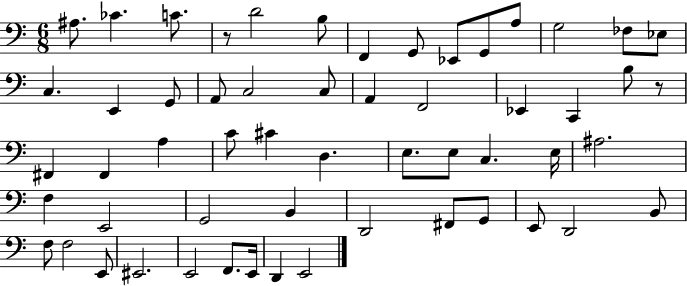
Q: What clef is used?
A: bass